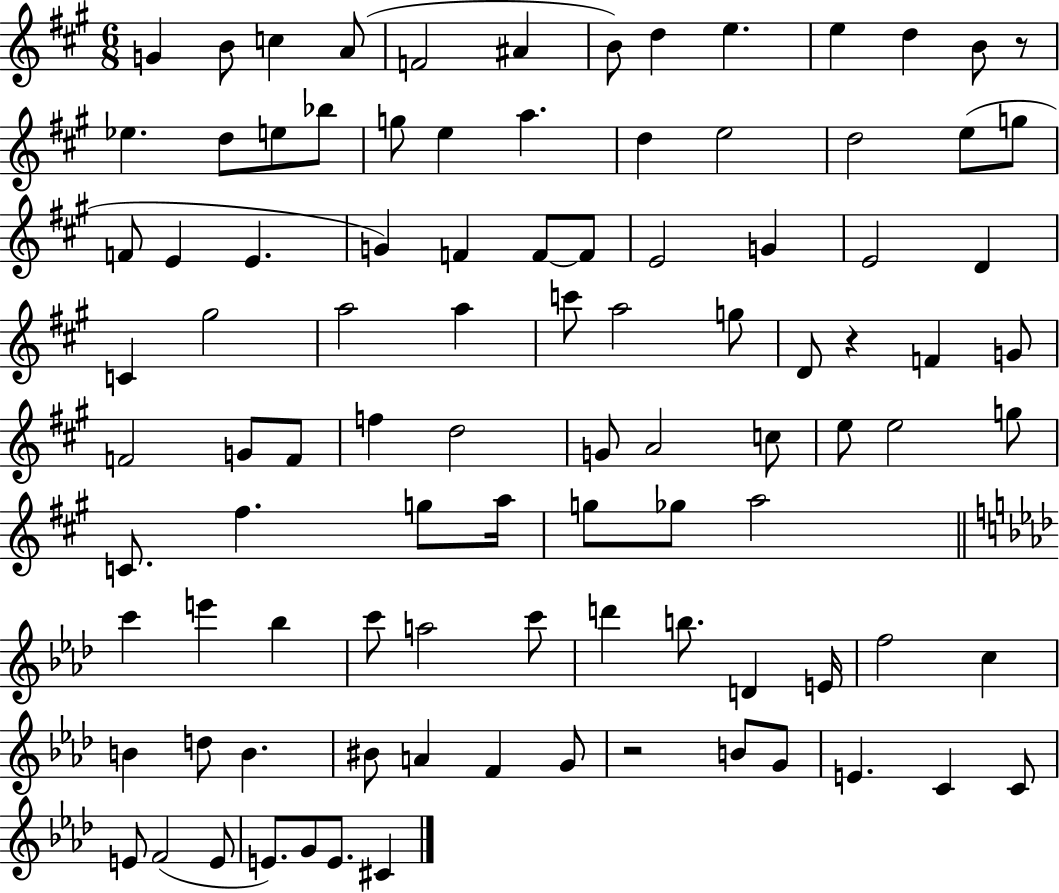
X:1
T:
M:6/8
L:1/8
K:A
=G2 B =c2 (A | =F4 ^A2 | B) d2 e3 | e2 d2 B z |
_e3 d =e _b | =g e2 a3 | d2 e4 | d4 (e =g |
=F E2 E3 | =G2) =F2 =F- =F | E4 =G2 | E4 D2 |
=C2 g4 | a4 a2 | =c' a4 =g | D z2 =F2 =G |
=F4 =G =F | =f2 d4 | =G A4 =c | e e4 =g |
=C3/2 f3 =g a/2 | =g _g a4 ||
K:Ab
c'2 =e'2 b2 | c' =a4 c' | =d'2 =b3/2 =D2 =E/2 | f4 c2 |
=B2 =d =B3 | ^B =A2 F2 G | z4 =B G | =E3 C2 C |
=E (F4 =E | =E3/2) G =E3/2 ^C2 |]